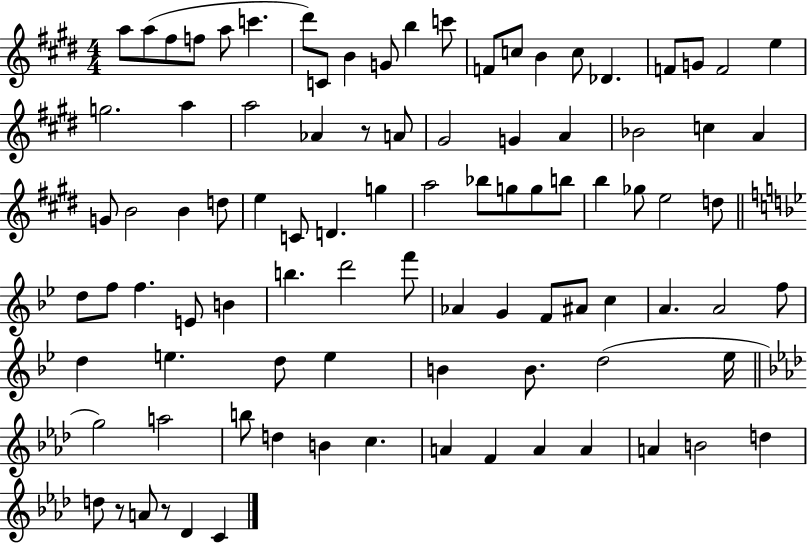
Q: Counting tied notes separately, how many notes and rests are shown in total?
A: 93